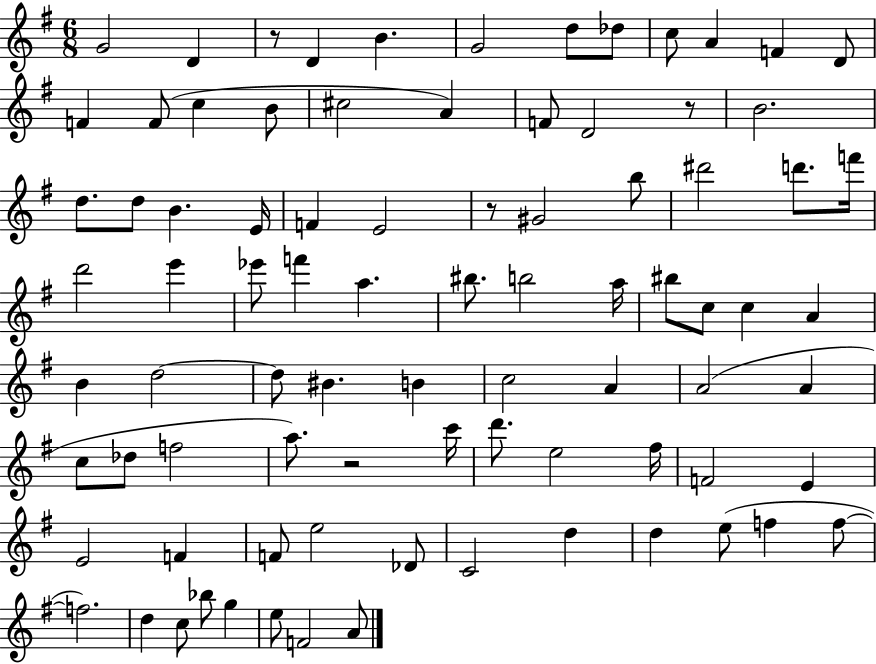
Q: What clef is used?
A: treble